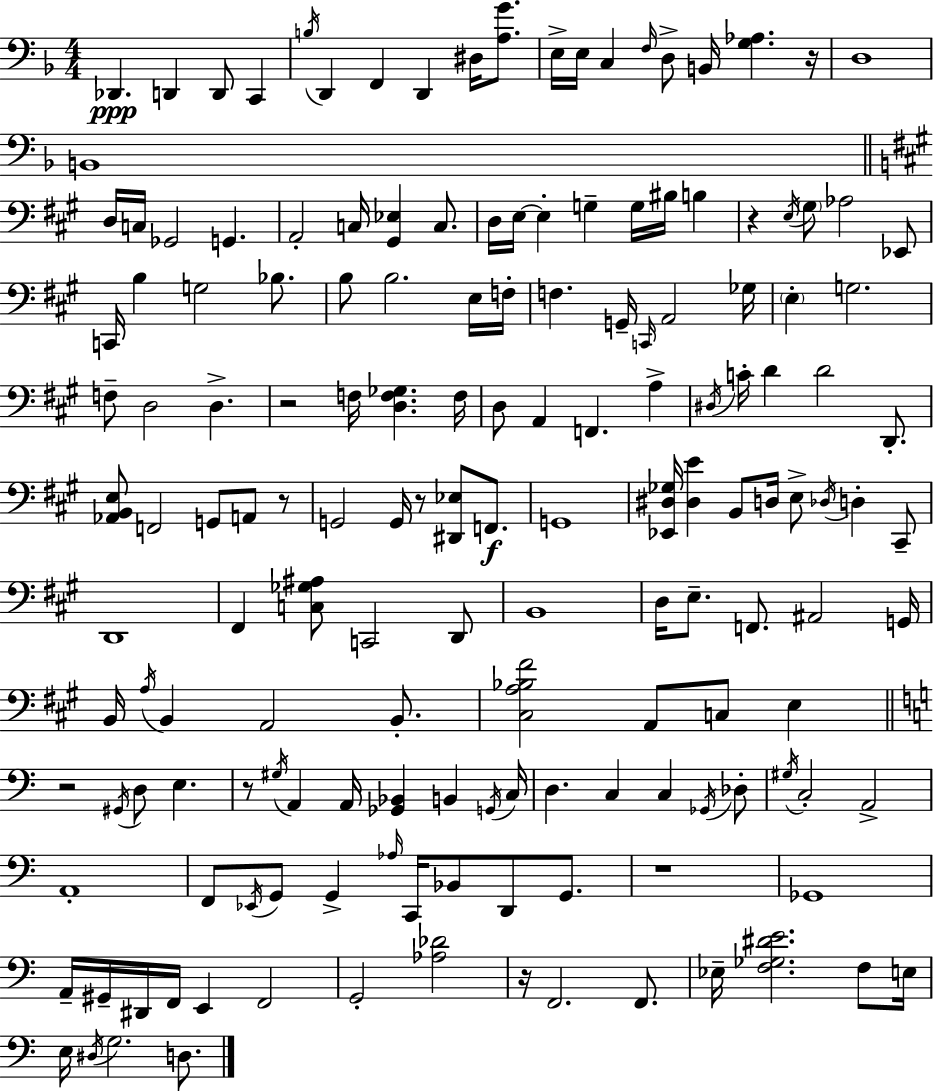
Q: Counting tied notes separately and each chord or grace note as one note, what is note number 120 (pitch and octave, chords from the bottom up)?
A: Db3